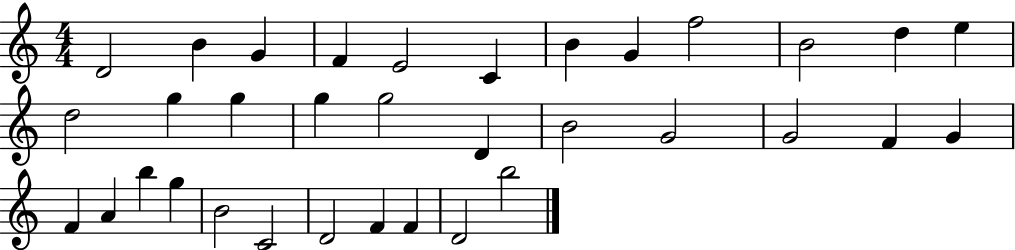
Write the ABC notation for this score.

X:1
T:
M:4/4
L:1/8
K:C
D4 B2 G2 | F2 E4 C2 | B2 G2 f4 | B4 d2 e2 |
d4 g2 g2 | g2 g4 D2 | B4 G4 | G4 F2 G2 |
F2 A2 b2 g2 | B4 C4 | D4 F2 F2 | D4 b4 |]